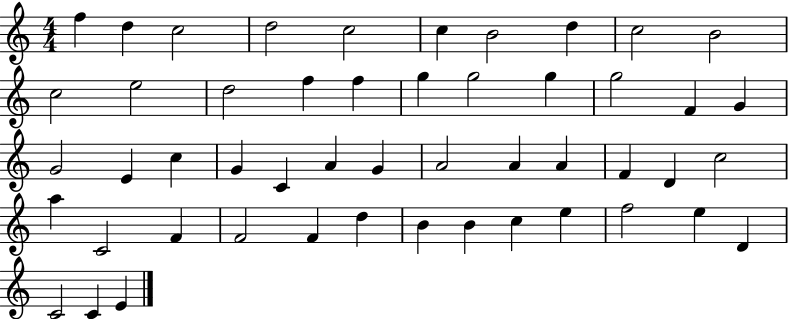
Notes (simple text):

F5/q D5/q C5/h D5/h C5/h C5/q B4/h D5/q C5/h B4/h C5/h E5/h D5/h F5/q F5/q G5/q G5/h G5/q G5/h F4/q G4/q G4/h E4/q C5/q G4/q C4/q A4/q G4/q A4/h A4/q A4/q F4/q D4/q C5/h A5/q C4/h F4/q F4/h F4/q D5/q B4/q B4/q C5/q E5/q F5/h E5/q D4/q C4/h C4/q E4/q